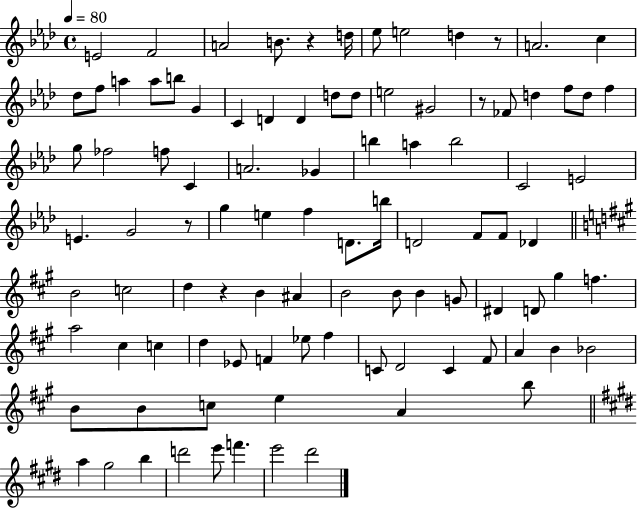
E4/h F4/h A4/h B4/e. R/q D5/s Eb5/e E5/h D5/q R/e A4/h. C5/q Db5/e F5/e A5/q A5/e B5/e G4/q C4/q D4/q D4/q D5/e D5/e E5/h G#4/h R/e Fb4/e D5/q F5/e D5/e F5/q G5/e Fb5/h F5/e C4/q A4/h. Gb4/q B5/q A5/q B5/h C4/h E4/h E4/q. G4/h R/e G5/q E5/q F5/q D4/e. B5/s D4/h F4/e F4/e Db4/q B4/h C5/h D5/q R/q B4/q A#4/q B4/h B4/e B4/q G4/e D#4/q D4/e G#5/q F5/q. A5/h C#5/q C5/q D5/q Eb4/e F4/q Eb5/e F#5/q C4/e D4/h C4/q F#4/e A4/q B4/q Bb4/h B4/e B4/e C5/e E5/q A4/q B5/e A5/q G#5/h B5/q D6/h E6/e F6/q. E6/h D#6/h